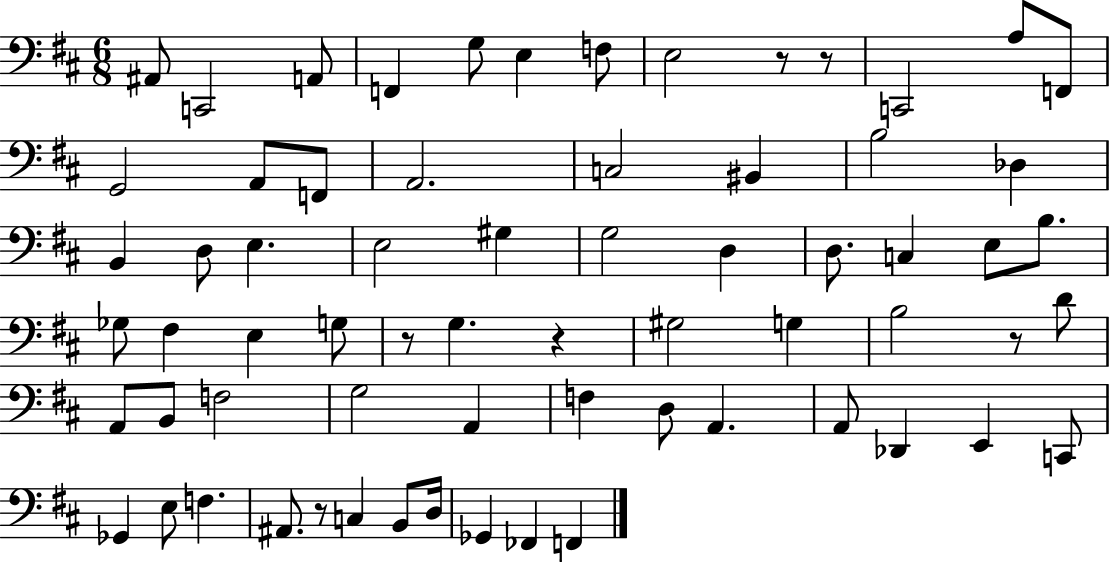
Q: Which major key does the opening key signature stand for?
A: D major